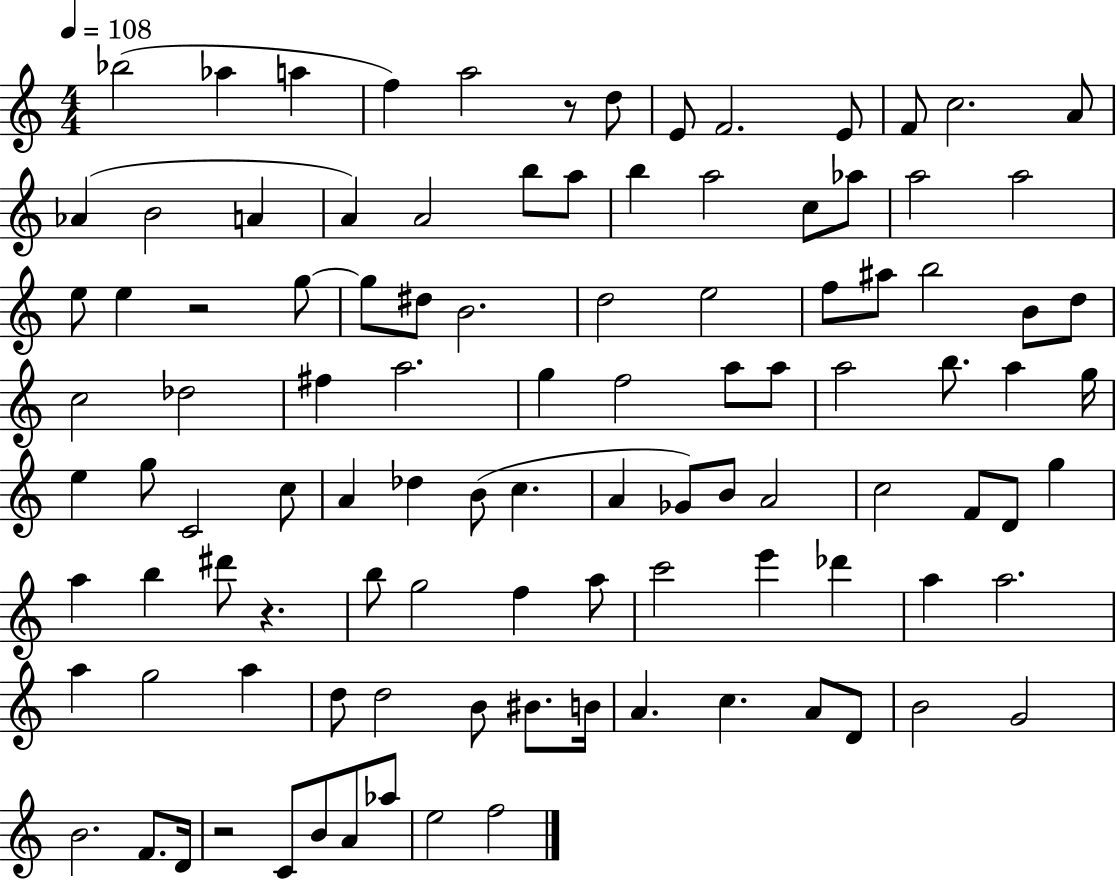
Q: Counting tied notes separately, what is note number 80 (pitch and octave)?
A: G5